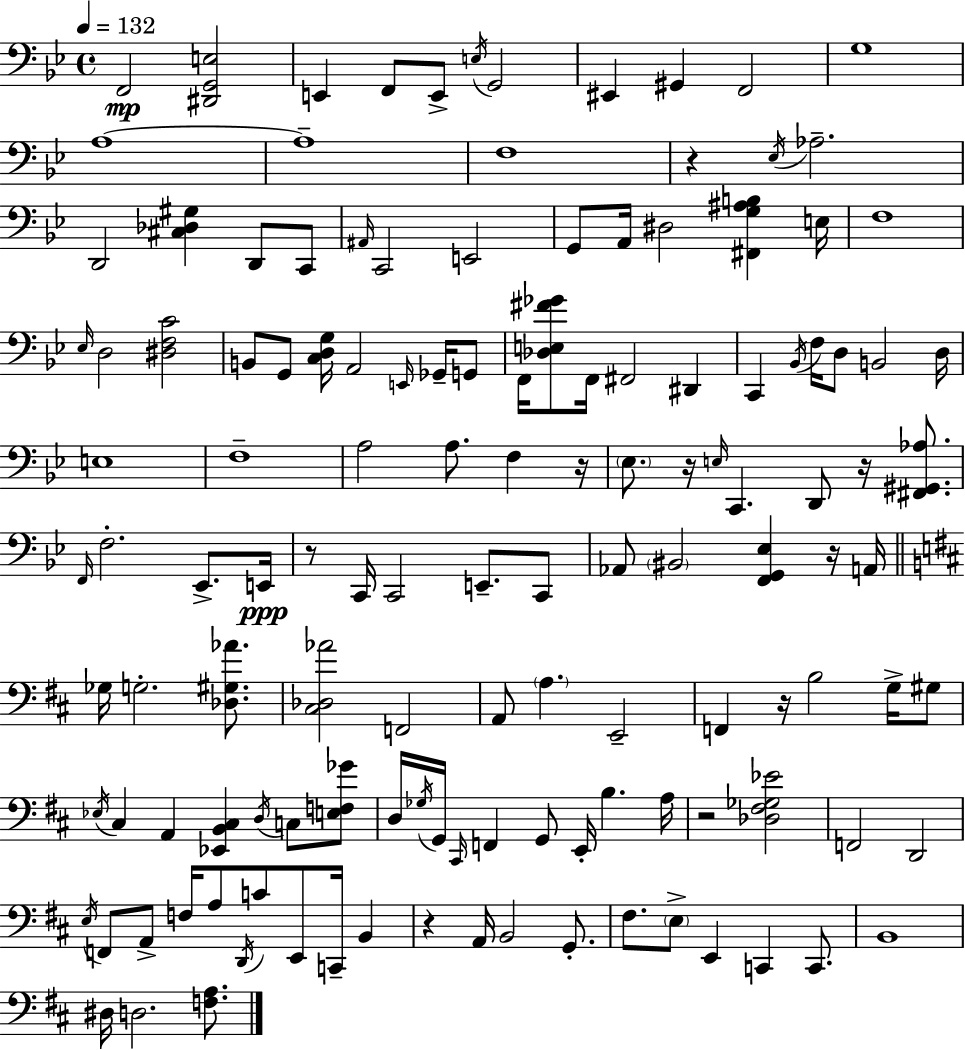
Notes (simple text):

F2/h [D#2,G2,E3]/h E2/q F2/e E2/e {E3/s} G2/h E#2/q G#2/q F2/h G3/w A3/w A3/w F3/w R/q {Eb3/s} Ab3/h. D2/h [C#3,Db3,G#3]/q D2/e C2/e {A#2/s} C2/h E2/h G2/e A2/s D#3/h [F#2,G3,A#3,B3]/q E3/s F3/w {Eb3/s} D3/h [D#3,F3,C4]/h B2/e G2/e [C3,D3,G3]/s A2/h {E2/s} Gb2/s G2/e F2/s [Db3,E3,F#4,Gb4]/e F2/s F#2/h D#2/q C2/q {Bb2/s} F3/s D3/e B2/h D3/s E3/w F3/w A3/h A3/e. F3/q R/s Eb3/e. R/s {E3/s} C2/q. D2/e R/s [F#2,G#2,Ab3]/e. {F2/s} F3/h. Eb2/e. E2/s R/e C2/s C2/h E2/e. C2/e Ab2/e B#2/h [F2,G2,Eb3]/q R/s A2/s Gb3/s G3/h. [Db3,G#3,Ab4]/e. [C#3,Db3,Ab4]/h F2/h A2/e A3/q. E2/h F2/q R/s B3/h G3/s G#3/e {Eb3/s} C#3/q A2/q [Eb2,B2,C#3]/q {D3/s} C3/e [E3,F3,Gb4]/e D3/s {Gb3/s} G2/s {C#2/s} F2/q G2/e E2/s B3/q. A3/s R/h [Db3,F#3,Gb3,Eb4]/h F2/h D2/h {E3/s} F2/e A2/e F3/s A3/e {D2/s} C4/e E2/e C2/s B2/q R/q A2/s B2/h G2/e. F#3/e. E3/e E2/q C2/q C2/e. B2/w D#3/s D3/h. [F3,A3]/e.